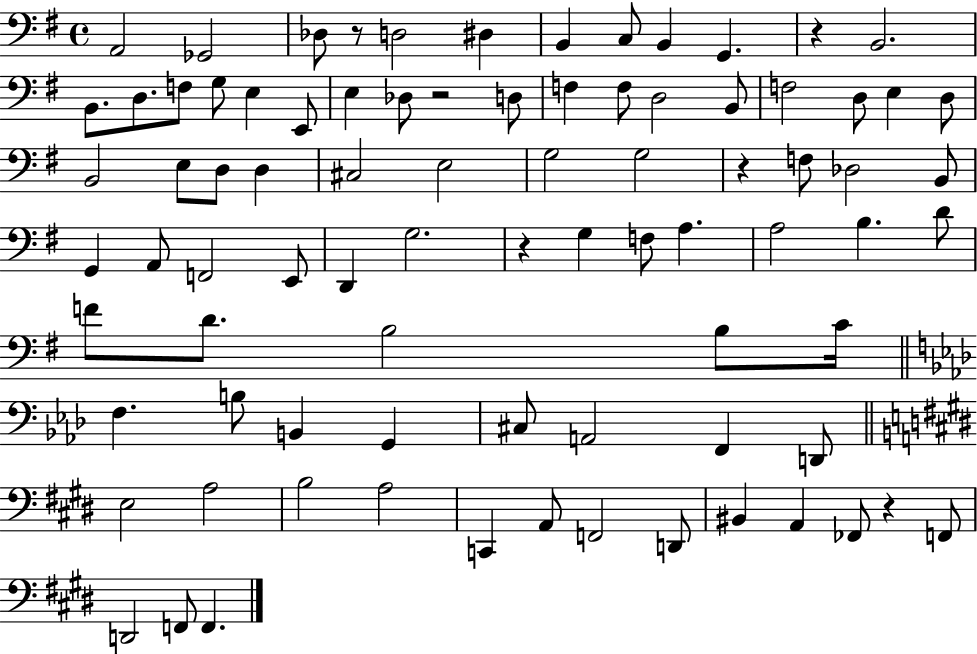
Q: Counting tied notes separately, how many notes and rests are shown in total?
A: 84